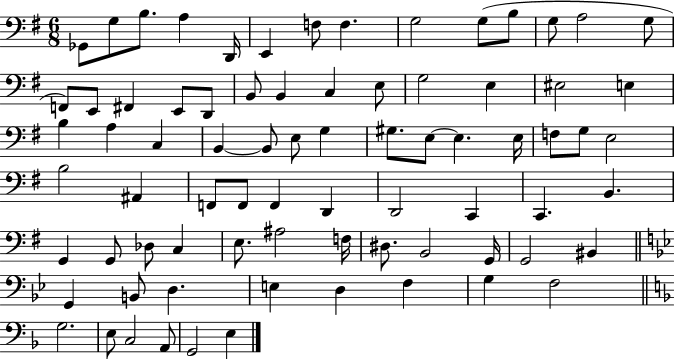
{
  \clef bass
  \numericTimeSignature
  \time 6/8
  \key g \major
  ges,8 g8 b8. a4 d,16 | e,4 f8 f4. | g2 g8( b8 | g8 a2 g8 | \break f,8) e,8 fis,4 e,8 d,8 | b,8 b,4 c4 e8 | g2 e4 | eis2 e4 | \break b4 a4 c4 | b,4~ b,8 e8 g4 | gis8. e8~ e4. e16 | f8 g8 e2 | \break b2 ais,4 | f,8 f,8 f,4 d,4 | d,2 c,4 | c,4. b,4. | \break g,4 g,8 des8 c4 | e8. ais2 f16 | dis8. b,2 g,16 | g,2 bis,4 | \break \bar "||" \break \key g \minor g,4 b,8 d4. | e4 d4 f4 | g4 f2 | \bar "||" \break \key f \major g2. | e8 c2 a,8 | g,2 e4 | \bar "|."
}